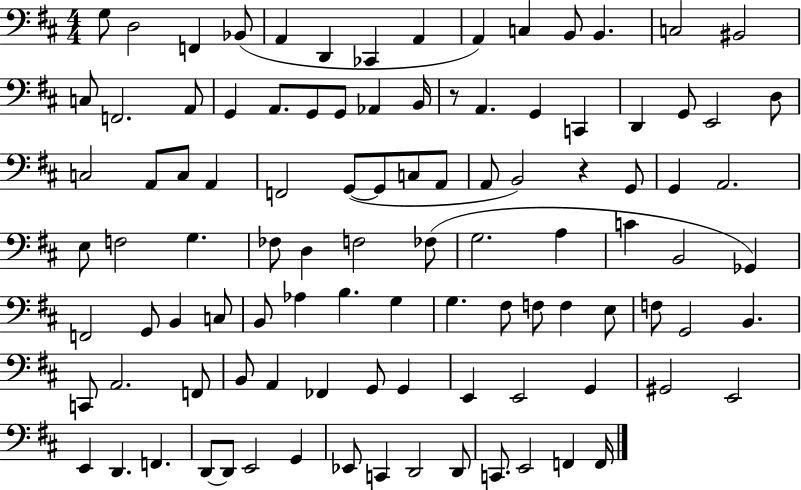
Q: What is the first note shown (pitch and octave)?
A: G3